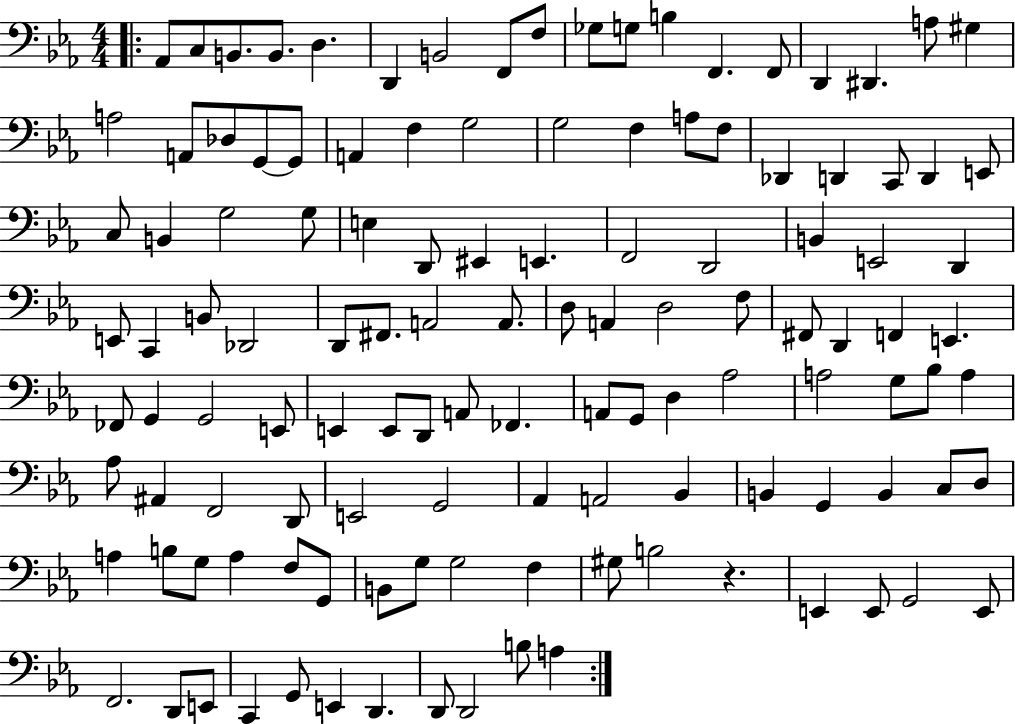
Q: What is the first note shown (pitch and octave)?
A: Ab2